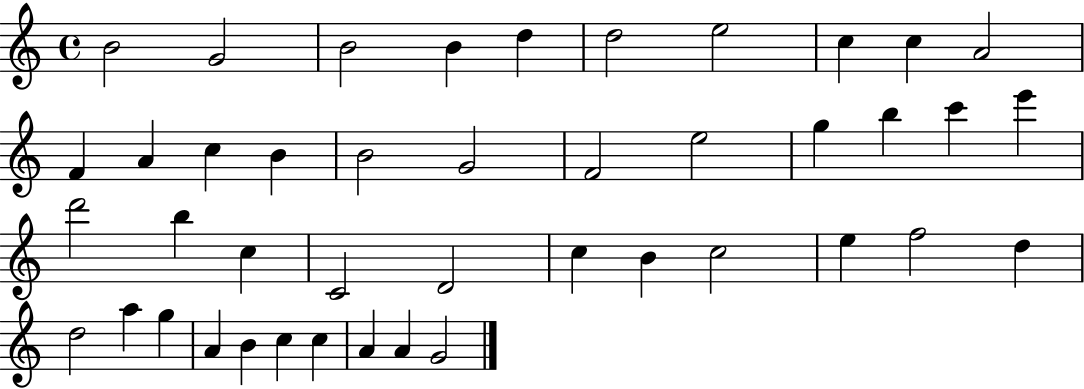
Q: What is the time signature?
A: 4/4